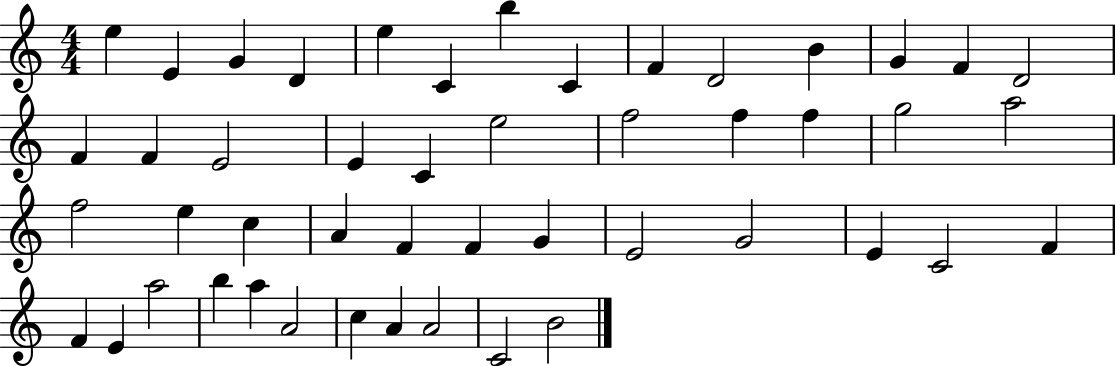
{
  \clef treble
  \numericTimeSignature
  \time 4/4
  \key c \major
  e''4 e'4 g'4 d'4 | e''4 c'4 b''4 c'4 | f'4 d'2 b'4 | g'4 f'4 d'2 | \break f'4 f'4 e'2 | e'4 c'4 e''2 | f''2 f''4 f''4 | g''2 a''2 | \break f''2 e''4 c''4 | a'4 f'4 f'4 g'4 | e'2 g'2 | e'4 c'2 f'4 | \break f'4 e'4 a''2 | b''4 a''4 a'2 | c''4 a'4 a'2 | c'2 b'2 | \break \bar "|."
}